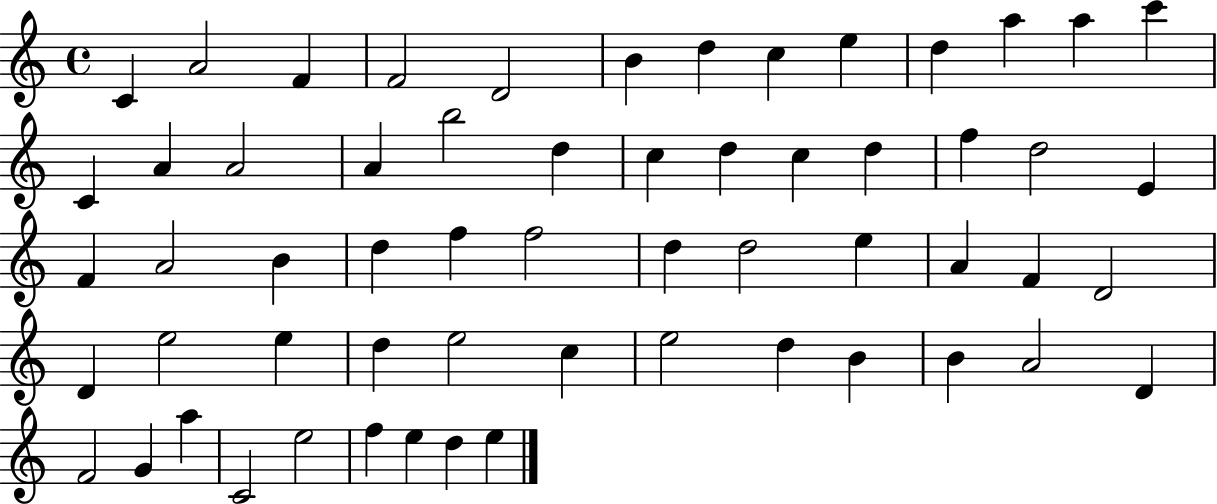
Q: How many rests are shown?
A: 0